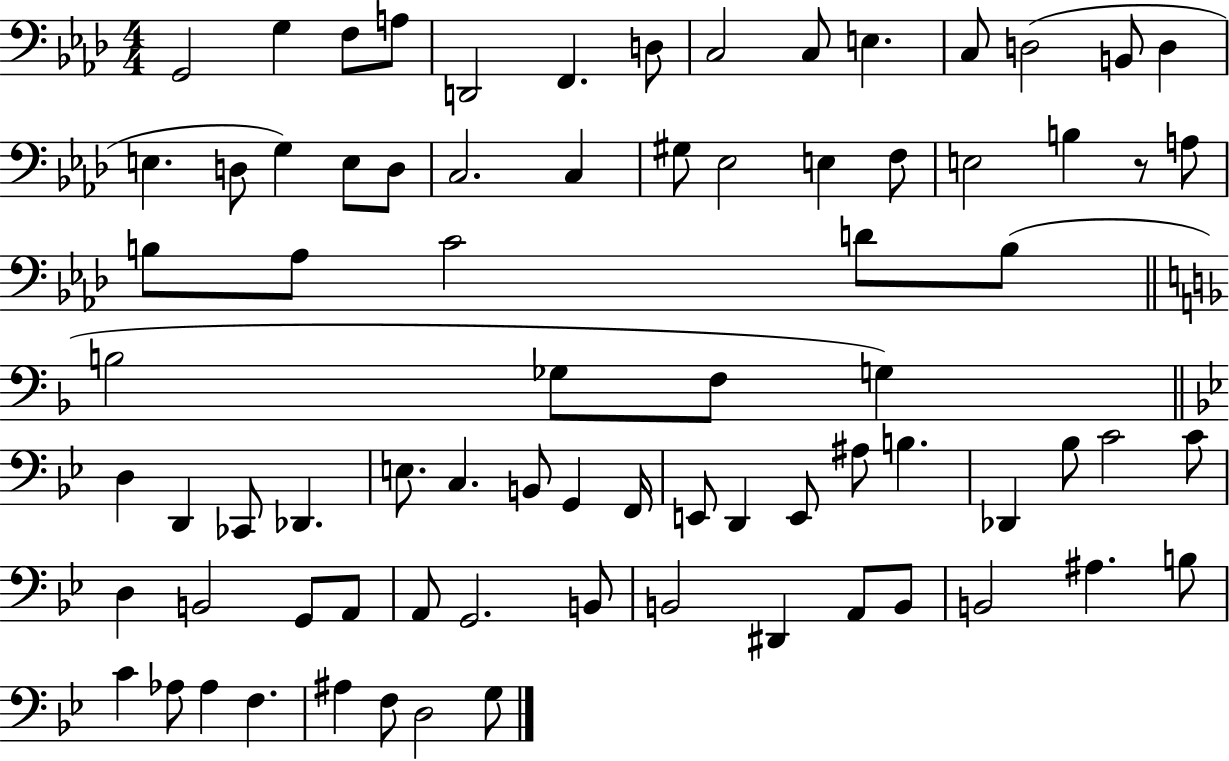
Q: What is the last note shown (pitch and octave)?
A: G3